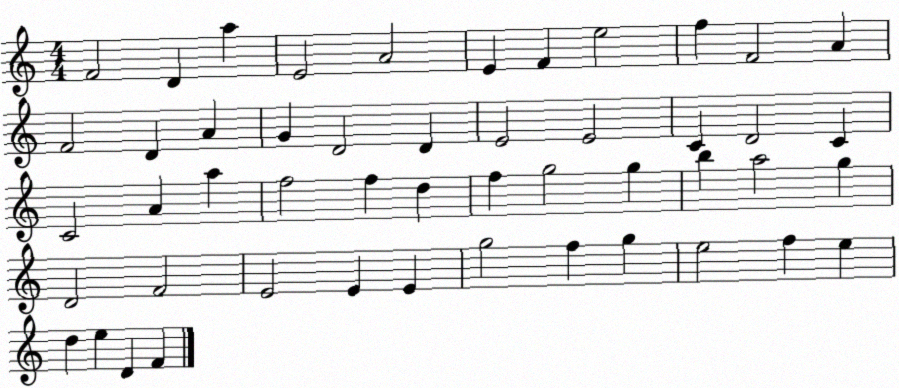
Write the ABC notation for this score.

X:1
T:
M:4/4
L:1/8
K:C
F4 D2 a2 | E4 A4 | E2 F2 e4 | f2 F4 A2 |
F4 D2 A2 | G2 D4 D2 | E4 E4 | C2 D4 C2 |
C4 A2 a2 | f4 f2 d2 | f2 g4 g2 | b2 a4 g2 |
D4 F4 | E4 E2 E2 | g4 f2 g2 | e4 f2 e2 |
d2 e2 D2 F2 |]